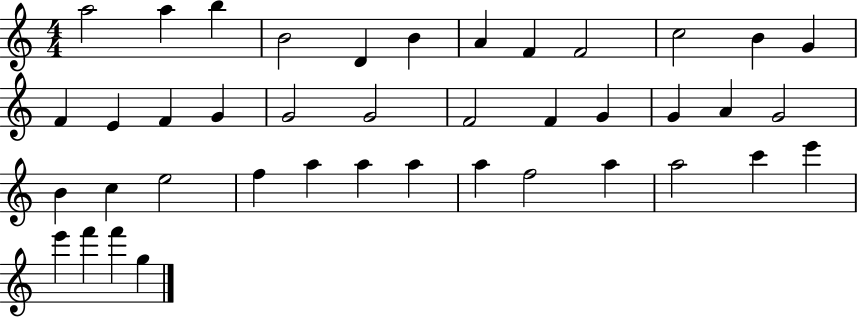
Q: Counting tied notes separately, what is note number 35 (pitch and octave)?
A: A5